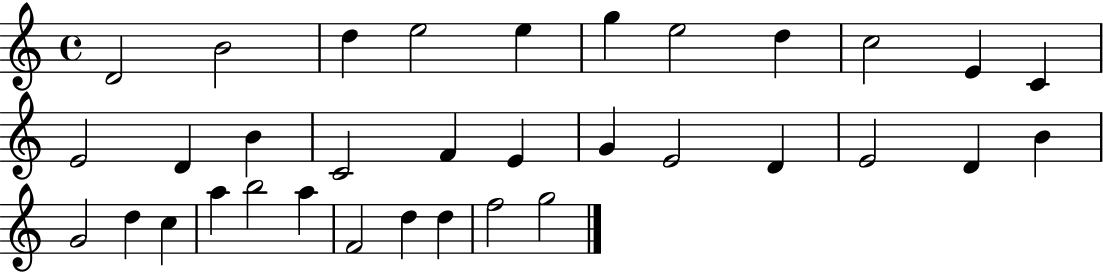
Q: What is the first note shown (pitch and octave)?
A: D4